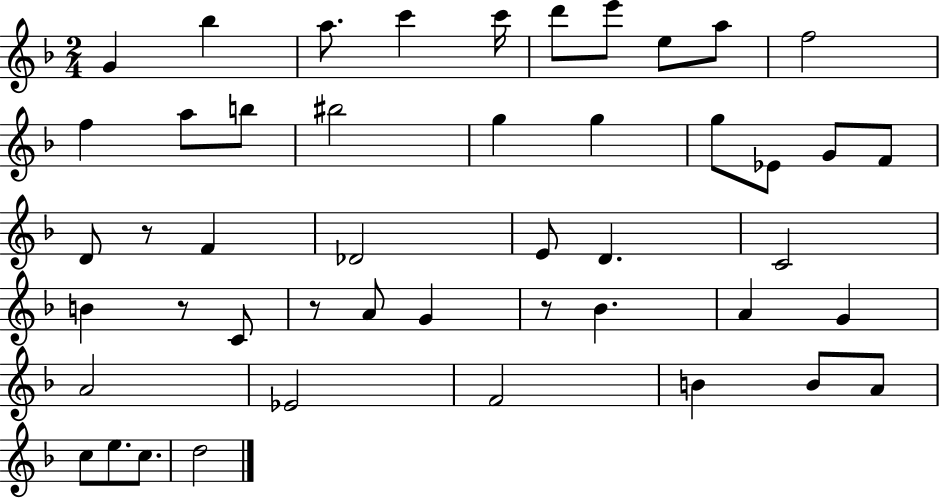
G4/q Bb5/q A5/e. C6/q C6/s D6/e E6/e E5/e A5/e F5/h F5/q A5/e B5/e B#5/h G5/q G5/q G5/e Eb4/e G4/e F4/e D4/e R/e F4/q Db4/h E4/e D4/q. C4/h B4/q R/e C4/e R/e A4/e G4/q R/e Bb4/q. A4/q G4/q A4/h Eb4/h F4/h B4/q B4/e A4/e C5/e E5/e. C5/e. D5/h